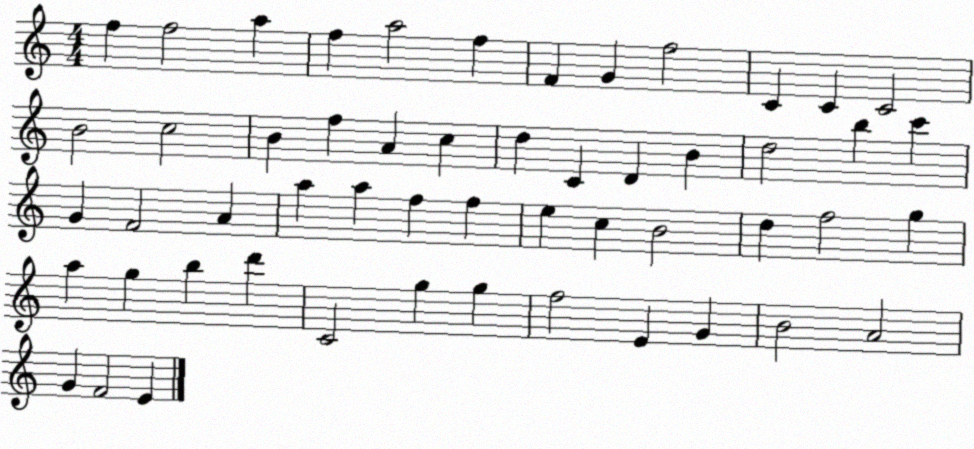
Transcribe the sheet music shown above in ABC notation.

X:1
T:
M:4/4
L:1/8
K:C
f2 f4 a2 | f2 a4 f2 | F2 G2 f4 | C2 C2 C4 |
B4 c4 | B2 f2 A2 c2 | d2 C2 D2 B2 | d4 b2 c'2 |
G2 F4 A2 | a2 a2 f2 f2 | e2 c2 B4 | d2 f4 g2 |
a2 g2 b2 d'2 | C4 g2 g2 | f4 E2 G2 | B4 A4 |
G2 F4 E2 |]